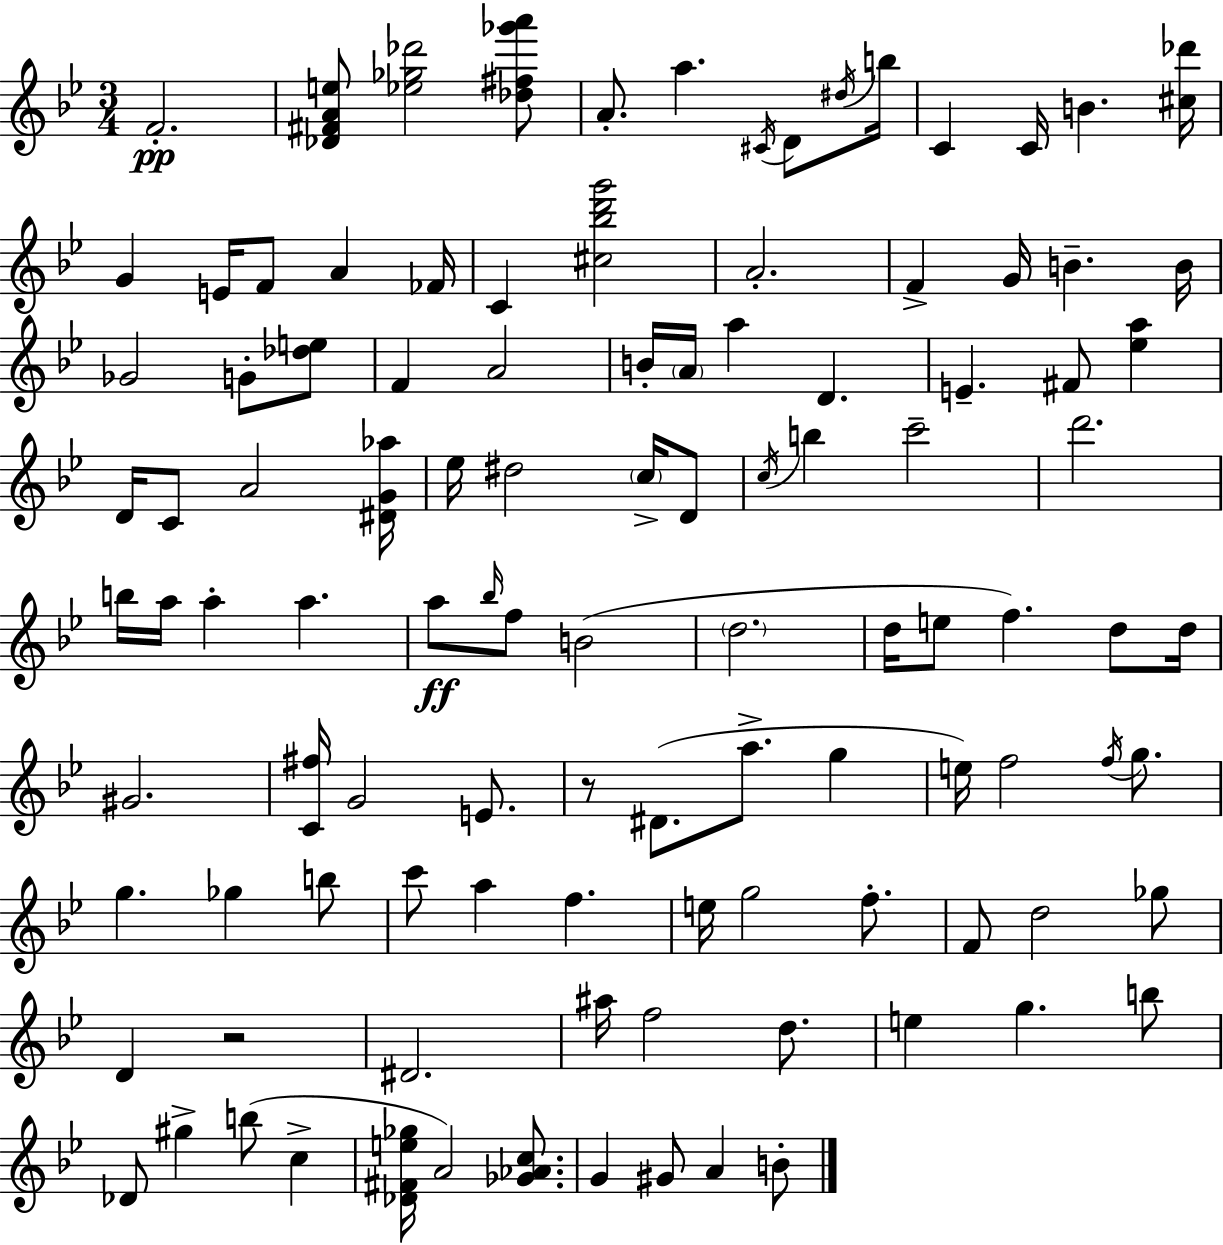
{
  \clef treble
  \numericTimeSignature
  \time 3/4
  \key bes \major
  f'2.-.\pp | <des' fis' a' e''>8 <ees'' ges'' des'''>2 <des'' fis'' ges''' a'''>8 | a'8.-. a''4. \acciaccatura { cis'16 } d'8 \acciaccatura { dis''16 } b''16 | c'4 c'16 b'4. <cis'' des'''>16 | \break g'4 e'16 f'8 a'4 fes'16 | c'4 <cis'' bes'' d''' g'''>2 | a'2.-. | f'4-> g'16 b'4.-- b'16 | \break ges'2 g'8-. <des'' e''>8 | f'4 a'2 | b'16-. \parenthesize a'16 a''4 d'4. | e'4.-- fis'8 <ees'' a''>4 | \break d'16 c'8 a'2 <dis' g' aes''>16 | ees''16 dis''2 \parenthesize c''16-> d'8 | \acciaccatura { c''16 } b''4 c'''2-- | d'''2. | \break b''16 a''16 a''4-. a''4. | a''8\ff \grace { bes''16 } f''8 b'2( | \parenthesize d''2. | d''16 e''8 f''4.) d''8 d''16 | \break gis'2. | <c' fis''>16 g'2 e'8. | r8 dis'8.( a''8.-> g''4 | e''16) f''2 \acciaccatura { f''16 } g''8. | \break g''4. ges''4 b''8 | c'''8 a''4 f''4. | e''16 g''2 f''8.-. | f'8 d''2 ges''8 | \break d'4 r2 | dis'2. | ais''16 f''2 d''8. | e''4 g''4. b''8 | \break des'8 gis''4-> b''8( c''4-> | <des' fis' e'' ges''>16 a'2) <ges' aes' c''>8. | g'4 gis'8 a'4 b'8-. | \bar "|."
}